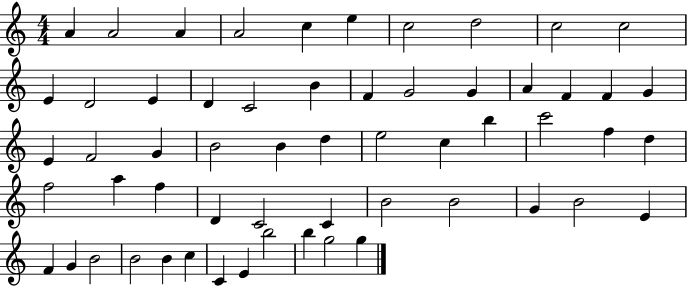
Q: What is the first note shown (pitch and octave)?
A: A4